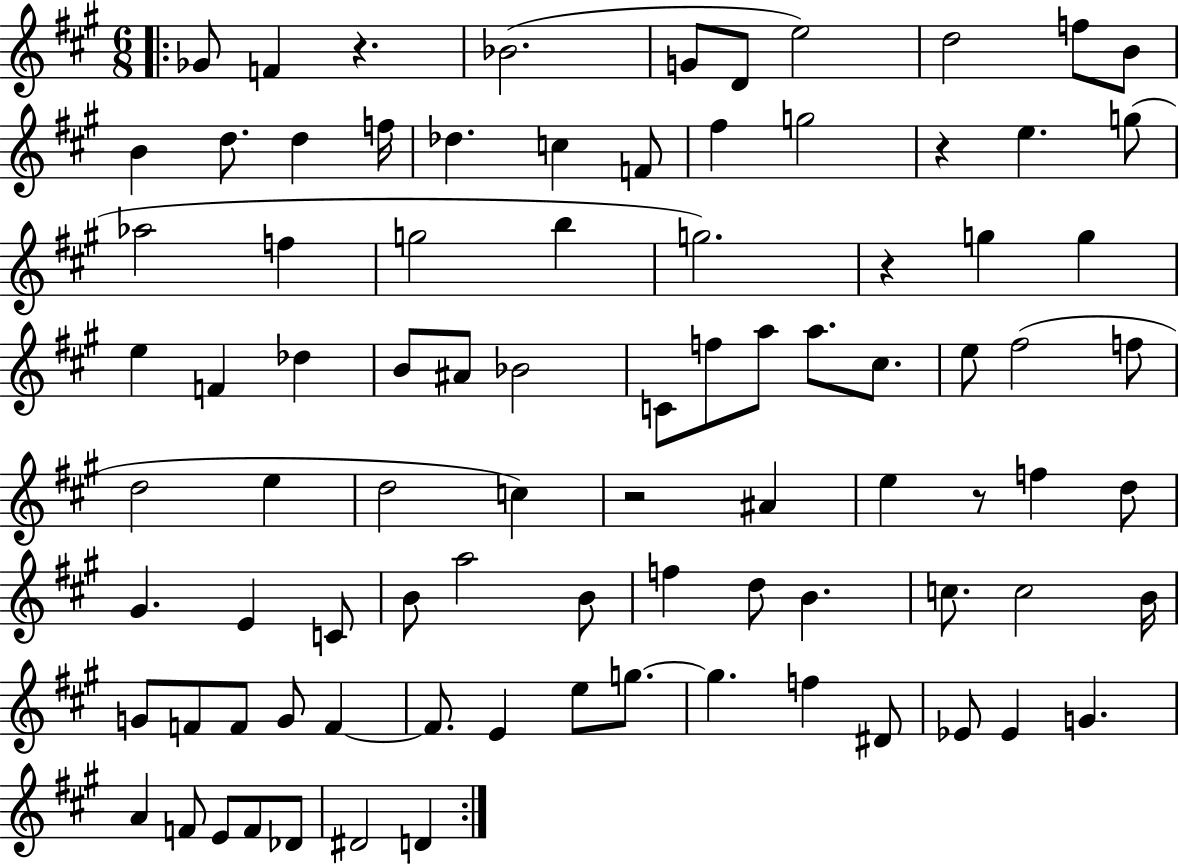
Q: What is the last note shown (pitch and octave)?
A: D4